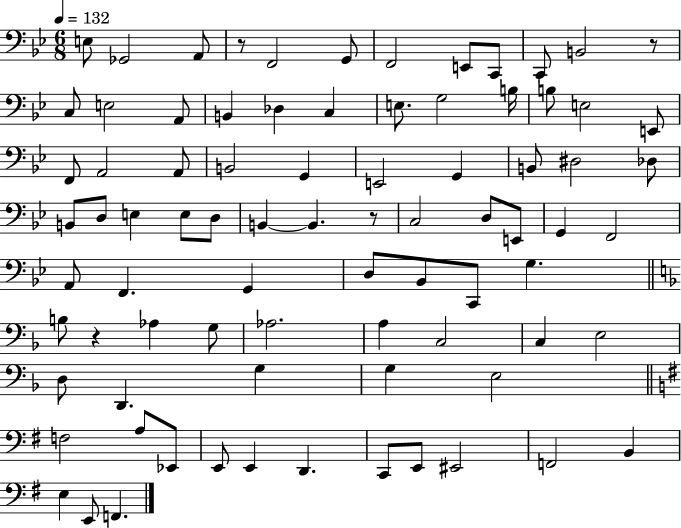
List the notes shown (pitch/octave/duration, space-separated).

E3/e Gb2/h A2/e R/e F2/h G2/e F2/h E2/e C2/e C2/e B2/h R/e C3/e E3/h A2/e B2/q Db3/q C3/q E3/e. G3/h B3/s B3/e E3/h E2/e F2/e A2/h A2/e B2/h G2/q E2/h G2/q B2/e D#3/h Db3/e B2/e D3/e E3/q E3/e D3/e B2/q B2/q. R/e C3/h D3/e E2/e G2/q F2/h A2/e F2/q. G2/q D3/e Bb2/e C2/e G3/q. B3/e R/q Ab3/q G3/e Ab3/h. A3/q C3/h C3/q E3/h D3/e D2/q. G3/q G3/q E3/h F3/h A3/e Eb2/e E2/e E2/q D2/q. C2/e E2/e E#2/h F2/h B2/q E3/q E2/e F2/q.